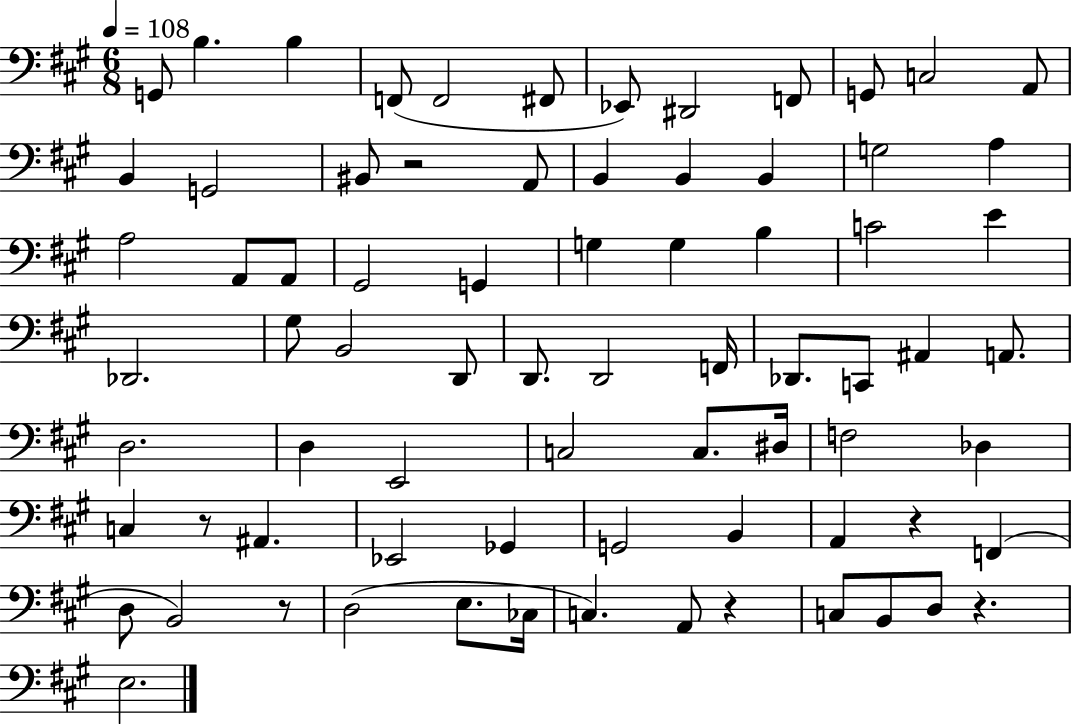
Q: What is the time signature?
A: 6/8